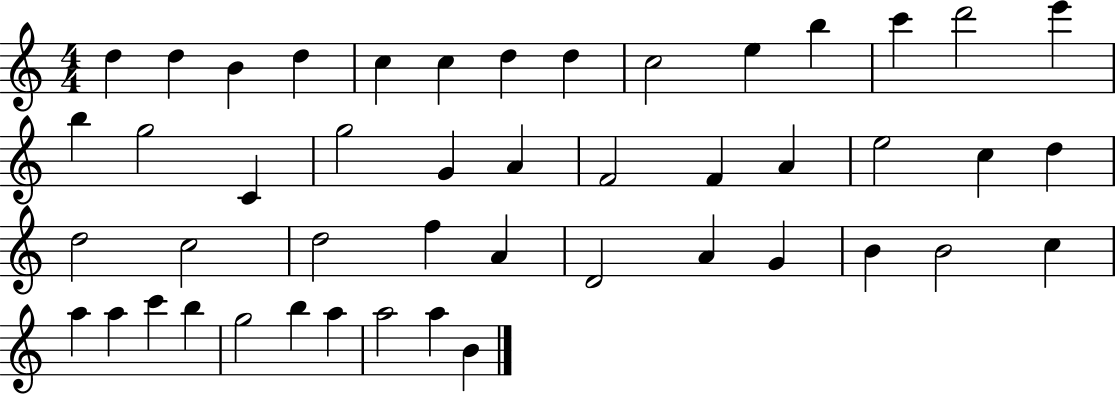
D5/q D5/q B4/q D5/q C5/q C5/q D5/q D5/q C5/h E5/q B5/q C6/q D6/h E6/q B5/q G5/h C4/q G5/h G4/q A4/q F4/h F4/q A4/q E5/h C5/q D5/q D5/h C5/h D5/h F5/q A4/q D4/h A4/q G4/q B4/q B4/h C5/q A5/q A5/q C6/q B5/q G5/h B5/q A5/q A5/h A5/q B4/q